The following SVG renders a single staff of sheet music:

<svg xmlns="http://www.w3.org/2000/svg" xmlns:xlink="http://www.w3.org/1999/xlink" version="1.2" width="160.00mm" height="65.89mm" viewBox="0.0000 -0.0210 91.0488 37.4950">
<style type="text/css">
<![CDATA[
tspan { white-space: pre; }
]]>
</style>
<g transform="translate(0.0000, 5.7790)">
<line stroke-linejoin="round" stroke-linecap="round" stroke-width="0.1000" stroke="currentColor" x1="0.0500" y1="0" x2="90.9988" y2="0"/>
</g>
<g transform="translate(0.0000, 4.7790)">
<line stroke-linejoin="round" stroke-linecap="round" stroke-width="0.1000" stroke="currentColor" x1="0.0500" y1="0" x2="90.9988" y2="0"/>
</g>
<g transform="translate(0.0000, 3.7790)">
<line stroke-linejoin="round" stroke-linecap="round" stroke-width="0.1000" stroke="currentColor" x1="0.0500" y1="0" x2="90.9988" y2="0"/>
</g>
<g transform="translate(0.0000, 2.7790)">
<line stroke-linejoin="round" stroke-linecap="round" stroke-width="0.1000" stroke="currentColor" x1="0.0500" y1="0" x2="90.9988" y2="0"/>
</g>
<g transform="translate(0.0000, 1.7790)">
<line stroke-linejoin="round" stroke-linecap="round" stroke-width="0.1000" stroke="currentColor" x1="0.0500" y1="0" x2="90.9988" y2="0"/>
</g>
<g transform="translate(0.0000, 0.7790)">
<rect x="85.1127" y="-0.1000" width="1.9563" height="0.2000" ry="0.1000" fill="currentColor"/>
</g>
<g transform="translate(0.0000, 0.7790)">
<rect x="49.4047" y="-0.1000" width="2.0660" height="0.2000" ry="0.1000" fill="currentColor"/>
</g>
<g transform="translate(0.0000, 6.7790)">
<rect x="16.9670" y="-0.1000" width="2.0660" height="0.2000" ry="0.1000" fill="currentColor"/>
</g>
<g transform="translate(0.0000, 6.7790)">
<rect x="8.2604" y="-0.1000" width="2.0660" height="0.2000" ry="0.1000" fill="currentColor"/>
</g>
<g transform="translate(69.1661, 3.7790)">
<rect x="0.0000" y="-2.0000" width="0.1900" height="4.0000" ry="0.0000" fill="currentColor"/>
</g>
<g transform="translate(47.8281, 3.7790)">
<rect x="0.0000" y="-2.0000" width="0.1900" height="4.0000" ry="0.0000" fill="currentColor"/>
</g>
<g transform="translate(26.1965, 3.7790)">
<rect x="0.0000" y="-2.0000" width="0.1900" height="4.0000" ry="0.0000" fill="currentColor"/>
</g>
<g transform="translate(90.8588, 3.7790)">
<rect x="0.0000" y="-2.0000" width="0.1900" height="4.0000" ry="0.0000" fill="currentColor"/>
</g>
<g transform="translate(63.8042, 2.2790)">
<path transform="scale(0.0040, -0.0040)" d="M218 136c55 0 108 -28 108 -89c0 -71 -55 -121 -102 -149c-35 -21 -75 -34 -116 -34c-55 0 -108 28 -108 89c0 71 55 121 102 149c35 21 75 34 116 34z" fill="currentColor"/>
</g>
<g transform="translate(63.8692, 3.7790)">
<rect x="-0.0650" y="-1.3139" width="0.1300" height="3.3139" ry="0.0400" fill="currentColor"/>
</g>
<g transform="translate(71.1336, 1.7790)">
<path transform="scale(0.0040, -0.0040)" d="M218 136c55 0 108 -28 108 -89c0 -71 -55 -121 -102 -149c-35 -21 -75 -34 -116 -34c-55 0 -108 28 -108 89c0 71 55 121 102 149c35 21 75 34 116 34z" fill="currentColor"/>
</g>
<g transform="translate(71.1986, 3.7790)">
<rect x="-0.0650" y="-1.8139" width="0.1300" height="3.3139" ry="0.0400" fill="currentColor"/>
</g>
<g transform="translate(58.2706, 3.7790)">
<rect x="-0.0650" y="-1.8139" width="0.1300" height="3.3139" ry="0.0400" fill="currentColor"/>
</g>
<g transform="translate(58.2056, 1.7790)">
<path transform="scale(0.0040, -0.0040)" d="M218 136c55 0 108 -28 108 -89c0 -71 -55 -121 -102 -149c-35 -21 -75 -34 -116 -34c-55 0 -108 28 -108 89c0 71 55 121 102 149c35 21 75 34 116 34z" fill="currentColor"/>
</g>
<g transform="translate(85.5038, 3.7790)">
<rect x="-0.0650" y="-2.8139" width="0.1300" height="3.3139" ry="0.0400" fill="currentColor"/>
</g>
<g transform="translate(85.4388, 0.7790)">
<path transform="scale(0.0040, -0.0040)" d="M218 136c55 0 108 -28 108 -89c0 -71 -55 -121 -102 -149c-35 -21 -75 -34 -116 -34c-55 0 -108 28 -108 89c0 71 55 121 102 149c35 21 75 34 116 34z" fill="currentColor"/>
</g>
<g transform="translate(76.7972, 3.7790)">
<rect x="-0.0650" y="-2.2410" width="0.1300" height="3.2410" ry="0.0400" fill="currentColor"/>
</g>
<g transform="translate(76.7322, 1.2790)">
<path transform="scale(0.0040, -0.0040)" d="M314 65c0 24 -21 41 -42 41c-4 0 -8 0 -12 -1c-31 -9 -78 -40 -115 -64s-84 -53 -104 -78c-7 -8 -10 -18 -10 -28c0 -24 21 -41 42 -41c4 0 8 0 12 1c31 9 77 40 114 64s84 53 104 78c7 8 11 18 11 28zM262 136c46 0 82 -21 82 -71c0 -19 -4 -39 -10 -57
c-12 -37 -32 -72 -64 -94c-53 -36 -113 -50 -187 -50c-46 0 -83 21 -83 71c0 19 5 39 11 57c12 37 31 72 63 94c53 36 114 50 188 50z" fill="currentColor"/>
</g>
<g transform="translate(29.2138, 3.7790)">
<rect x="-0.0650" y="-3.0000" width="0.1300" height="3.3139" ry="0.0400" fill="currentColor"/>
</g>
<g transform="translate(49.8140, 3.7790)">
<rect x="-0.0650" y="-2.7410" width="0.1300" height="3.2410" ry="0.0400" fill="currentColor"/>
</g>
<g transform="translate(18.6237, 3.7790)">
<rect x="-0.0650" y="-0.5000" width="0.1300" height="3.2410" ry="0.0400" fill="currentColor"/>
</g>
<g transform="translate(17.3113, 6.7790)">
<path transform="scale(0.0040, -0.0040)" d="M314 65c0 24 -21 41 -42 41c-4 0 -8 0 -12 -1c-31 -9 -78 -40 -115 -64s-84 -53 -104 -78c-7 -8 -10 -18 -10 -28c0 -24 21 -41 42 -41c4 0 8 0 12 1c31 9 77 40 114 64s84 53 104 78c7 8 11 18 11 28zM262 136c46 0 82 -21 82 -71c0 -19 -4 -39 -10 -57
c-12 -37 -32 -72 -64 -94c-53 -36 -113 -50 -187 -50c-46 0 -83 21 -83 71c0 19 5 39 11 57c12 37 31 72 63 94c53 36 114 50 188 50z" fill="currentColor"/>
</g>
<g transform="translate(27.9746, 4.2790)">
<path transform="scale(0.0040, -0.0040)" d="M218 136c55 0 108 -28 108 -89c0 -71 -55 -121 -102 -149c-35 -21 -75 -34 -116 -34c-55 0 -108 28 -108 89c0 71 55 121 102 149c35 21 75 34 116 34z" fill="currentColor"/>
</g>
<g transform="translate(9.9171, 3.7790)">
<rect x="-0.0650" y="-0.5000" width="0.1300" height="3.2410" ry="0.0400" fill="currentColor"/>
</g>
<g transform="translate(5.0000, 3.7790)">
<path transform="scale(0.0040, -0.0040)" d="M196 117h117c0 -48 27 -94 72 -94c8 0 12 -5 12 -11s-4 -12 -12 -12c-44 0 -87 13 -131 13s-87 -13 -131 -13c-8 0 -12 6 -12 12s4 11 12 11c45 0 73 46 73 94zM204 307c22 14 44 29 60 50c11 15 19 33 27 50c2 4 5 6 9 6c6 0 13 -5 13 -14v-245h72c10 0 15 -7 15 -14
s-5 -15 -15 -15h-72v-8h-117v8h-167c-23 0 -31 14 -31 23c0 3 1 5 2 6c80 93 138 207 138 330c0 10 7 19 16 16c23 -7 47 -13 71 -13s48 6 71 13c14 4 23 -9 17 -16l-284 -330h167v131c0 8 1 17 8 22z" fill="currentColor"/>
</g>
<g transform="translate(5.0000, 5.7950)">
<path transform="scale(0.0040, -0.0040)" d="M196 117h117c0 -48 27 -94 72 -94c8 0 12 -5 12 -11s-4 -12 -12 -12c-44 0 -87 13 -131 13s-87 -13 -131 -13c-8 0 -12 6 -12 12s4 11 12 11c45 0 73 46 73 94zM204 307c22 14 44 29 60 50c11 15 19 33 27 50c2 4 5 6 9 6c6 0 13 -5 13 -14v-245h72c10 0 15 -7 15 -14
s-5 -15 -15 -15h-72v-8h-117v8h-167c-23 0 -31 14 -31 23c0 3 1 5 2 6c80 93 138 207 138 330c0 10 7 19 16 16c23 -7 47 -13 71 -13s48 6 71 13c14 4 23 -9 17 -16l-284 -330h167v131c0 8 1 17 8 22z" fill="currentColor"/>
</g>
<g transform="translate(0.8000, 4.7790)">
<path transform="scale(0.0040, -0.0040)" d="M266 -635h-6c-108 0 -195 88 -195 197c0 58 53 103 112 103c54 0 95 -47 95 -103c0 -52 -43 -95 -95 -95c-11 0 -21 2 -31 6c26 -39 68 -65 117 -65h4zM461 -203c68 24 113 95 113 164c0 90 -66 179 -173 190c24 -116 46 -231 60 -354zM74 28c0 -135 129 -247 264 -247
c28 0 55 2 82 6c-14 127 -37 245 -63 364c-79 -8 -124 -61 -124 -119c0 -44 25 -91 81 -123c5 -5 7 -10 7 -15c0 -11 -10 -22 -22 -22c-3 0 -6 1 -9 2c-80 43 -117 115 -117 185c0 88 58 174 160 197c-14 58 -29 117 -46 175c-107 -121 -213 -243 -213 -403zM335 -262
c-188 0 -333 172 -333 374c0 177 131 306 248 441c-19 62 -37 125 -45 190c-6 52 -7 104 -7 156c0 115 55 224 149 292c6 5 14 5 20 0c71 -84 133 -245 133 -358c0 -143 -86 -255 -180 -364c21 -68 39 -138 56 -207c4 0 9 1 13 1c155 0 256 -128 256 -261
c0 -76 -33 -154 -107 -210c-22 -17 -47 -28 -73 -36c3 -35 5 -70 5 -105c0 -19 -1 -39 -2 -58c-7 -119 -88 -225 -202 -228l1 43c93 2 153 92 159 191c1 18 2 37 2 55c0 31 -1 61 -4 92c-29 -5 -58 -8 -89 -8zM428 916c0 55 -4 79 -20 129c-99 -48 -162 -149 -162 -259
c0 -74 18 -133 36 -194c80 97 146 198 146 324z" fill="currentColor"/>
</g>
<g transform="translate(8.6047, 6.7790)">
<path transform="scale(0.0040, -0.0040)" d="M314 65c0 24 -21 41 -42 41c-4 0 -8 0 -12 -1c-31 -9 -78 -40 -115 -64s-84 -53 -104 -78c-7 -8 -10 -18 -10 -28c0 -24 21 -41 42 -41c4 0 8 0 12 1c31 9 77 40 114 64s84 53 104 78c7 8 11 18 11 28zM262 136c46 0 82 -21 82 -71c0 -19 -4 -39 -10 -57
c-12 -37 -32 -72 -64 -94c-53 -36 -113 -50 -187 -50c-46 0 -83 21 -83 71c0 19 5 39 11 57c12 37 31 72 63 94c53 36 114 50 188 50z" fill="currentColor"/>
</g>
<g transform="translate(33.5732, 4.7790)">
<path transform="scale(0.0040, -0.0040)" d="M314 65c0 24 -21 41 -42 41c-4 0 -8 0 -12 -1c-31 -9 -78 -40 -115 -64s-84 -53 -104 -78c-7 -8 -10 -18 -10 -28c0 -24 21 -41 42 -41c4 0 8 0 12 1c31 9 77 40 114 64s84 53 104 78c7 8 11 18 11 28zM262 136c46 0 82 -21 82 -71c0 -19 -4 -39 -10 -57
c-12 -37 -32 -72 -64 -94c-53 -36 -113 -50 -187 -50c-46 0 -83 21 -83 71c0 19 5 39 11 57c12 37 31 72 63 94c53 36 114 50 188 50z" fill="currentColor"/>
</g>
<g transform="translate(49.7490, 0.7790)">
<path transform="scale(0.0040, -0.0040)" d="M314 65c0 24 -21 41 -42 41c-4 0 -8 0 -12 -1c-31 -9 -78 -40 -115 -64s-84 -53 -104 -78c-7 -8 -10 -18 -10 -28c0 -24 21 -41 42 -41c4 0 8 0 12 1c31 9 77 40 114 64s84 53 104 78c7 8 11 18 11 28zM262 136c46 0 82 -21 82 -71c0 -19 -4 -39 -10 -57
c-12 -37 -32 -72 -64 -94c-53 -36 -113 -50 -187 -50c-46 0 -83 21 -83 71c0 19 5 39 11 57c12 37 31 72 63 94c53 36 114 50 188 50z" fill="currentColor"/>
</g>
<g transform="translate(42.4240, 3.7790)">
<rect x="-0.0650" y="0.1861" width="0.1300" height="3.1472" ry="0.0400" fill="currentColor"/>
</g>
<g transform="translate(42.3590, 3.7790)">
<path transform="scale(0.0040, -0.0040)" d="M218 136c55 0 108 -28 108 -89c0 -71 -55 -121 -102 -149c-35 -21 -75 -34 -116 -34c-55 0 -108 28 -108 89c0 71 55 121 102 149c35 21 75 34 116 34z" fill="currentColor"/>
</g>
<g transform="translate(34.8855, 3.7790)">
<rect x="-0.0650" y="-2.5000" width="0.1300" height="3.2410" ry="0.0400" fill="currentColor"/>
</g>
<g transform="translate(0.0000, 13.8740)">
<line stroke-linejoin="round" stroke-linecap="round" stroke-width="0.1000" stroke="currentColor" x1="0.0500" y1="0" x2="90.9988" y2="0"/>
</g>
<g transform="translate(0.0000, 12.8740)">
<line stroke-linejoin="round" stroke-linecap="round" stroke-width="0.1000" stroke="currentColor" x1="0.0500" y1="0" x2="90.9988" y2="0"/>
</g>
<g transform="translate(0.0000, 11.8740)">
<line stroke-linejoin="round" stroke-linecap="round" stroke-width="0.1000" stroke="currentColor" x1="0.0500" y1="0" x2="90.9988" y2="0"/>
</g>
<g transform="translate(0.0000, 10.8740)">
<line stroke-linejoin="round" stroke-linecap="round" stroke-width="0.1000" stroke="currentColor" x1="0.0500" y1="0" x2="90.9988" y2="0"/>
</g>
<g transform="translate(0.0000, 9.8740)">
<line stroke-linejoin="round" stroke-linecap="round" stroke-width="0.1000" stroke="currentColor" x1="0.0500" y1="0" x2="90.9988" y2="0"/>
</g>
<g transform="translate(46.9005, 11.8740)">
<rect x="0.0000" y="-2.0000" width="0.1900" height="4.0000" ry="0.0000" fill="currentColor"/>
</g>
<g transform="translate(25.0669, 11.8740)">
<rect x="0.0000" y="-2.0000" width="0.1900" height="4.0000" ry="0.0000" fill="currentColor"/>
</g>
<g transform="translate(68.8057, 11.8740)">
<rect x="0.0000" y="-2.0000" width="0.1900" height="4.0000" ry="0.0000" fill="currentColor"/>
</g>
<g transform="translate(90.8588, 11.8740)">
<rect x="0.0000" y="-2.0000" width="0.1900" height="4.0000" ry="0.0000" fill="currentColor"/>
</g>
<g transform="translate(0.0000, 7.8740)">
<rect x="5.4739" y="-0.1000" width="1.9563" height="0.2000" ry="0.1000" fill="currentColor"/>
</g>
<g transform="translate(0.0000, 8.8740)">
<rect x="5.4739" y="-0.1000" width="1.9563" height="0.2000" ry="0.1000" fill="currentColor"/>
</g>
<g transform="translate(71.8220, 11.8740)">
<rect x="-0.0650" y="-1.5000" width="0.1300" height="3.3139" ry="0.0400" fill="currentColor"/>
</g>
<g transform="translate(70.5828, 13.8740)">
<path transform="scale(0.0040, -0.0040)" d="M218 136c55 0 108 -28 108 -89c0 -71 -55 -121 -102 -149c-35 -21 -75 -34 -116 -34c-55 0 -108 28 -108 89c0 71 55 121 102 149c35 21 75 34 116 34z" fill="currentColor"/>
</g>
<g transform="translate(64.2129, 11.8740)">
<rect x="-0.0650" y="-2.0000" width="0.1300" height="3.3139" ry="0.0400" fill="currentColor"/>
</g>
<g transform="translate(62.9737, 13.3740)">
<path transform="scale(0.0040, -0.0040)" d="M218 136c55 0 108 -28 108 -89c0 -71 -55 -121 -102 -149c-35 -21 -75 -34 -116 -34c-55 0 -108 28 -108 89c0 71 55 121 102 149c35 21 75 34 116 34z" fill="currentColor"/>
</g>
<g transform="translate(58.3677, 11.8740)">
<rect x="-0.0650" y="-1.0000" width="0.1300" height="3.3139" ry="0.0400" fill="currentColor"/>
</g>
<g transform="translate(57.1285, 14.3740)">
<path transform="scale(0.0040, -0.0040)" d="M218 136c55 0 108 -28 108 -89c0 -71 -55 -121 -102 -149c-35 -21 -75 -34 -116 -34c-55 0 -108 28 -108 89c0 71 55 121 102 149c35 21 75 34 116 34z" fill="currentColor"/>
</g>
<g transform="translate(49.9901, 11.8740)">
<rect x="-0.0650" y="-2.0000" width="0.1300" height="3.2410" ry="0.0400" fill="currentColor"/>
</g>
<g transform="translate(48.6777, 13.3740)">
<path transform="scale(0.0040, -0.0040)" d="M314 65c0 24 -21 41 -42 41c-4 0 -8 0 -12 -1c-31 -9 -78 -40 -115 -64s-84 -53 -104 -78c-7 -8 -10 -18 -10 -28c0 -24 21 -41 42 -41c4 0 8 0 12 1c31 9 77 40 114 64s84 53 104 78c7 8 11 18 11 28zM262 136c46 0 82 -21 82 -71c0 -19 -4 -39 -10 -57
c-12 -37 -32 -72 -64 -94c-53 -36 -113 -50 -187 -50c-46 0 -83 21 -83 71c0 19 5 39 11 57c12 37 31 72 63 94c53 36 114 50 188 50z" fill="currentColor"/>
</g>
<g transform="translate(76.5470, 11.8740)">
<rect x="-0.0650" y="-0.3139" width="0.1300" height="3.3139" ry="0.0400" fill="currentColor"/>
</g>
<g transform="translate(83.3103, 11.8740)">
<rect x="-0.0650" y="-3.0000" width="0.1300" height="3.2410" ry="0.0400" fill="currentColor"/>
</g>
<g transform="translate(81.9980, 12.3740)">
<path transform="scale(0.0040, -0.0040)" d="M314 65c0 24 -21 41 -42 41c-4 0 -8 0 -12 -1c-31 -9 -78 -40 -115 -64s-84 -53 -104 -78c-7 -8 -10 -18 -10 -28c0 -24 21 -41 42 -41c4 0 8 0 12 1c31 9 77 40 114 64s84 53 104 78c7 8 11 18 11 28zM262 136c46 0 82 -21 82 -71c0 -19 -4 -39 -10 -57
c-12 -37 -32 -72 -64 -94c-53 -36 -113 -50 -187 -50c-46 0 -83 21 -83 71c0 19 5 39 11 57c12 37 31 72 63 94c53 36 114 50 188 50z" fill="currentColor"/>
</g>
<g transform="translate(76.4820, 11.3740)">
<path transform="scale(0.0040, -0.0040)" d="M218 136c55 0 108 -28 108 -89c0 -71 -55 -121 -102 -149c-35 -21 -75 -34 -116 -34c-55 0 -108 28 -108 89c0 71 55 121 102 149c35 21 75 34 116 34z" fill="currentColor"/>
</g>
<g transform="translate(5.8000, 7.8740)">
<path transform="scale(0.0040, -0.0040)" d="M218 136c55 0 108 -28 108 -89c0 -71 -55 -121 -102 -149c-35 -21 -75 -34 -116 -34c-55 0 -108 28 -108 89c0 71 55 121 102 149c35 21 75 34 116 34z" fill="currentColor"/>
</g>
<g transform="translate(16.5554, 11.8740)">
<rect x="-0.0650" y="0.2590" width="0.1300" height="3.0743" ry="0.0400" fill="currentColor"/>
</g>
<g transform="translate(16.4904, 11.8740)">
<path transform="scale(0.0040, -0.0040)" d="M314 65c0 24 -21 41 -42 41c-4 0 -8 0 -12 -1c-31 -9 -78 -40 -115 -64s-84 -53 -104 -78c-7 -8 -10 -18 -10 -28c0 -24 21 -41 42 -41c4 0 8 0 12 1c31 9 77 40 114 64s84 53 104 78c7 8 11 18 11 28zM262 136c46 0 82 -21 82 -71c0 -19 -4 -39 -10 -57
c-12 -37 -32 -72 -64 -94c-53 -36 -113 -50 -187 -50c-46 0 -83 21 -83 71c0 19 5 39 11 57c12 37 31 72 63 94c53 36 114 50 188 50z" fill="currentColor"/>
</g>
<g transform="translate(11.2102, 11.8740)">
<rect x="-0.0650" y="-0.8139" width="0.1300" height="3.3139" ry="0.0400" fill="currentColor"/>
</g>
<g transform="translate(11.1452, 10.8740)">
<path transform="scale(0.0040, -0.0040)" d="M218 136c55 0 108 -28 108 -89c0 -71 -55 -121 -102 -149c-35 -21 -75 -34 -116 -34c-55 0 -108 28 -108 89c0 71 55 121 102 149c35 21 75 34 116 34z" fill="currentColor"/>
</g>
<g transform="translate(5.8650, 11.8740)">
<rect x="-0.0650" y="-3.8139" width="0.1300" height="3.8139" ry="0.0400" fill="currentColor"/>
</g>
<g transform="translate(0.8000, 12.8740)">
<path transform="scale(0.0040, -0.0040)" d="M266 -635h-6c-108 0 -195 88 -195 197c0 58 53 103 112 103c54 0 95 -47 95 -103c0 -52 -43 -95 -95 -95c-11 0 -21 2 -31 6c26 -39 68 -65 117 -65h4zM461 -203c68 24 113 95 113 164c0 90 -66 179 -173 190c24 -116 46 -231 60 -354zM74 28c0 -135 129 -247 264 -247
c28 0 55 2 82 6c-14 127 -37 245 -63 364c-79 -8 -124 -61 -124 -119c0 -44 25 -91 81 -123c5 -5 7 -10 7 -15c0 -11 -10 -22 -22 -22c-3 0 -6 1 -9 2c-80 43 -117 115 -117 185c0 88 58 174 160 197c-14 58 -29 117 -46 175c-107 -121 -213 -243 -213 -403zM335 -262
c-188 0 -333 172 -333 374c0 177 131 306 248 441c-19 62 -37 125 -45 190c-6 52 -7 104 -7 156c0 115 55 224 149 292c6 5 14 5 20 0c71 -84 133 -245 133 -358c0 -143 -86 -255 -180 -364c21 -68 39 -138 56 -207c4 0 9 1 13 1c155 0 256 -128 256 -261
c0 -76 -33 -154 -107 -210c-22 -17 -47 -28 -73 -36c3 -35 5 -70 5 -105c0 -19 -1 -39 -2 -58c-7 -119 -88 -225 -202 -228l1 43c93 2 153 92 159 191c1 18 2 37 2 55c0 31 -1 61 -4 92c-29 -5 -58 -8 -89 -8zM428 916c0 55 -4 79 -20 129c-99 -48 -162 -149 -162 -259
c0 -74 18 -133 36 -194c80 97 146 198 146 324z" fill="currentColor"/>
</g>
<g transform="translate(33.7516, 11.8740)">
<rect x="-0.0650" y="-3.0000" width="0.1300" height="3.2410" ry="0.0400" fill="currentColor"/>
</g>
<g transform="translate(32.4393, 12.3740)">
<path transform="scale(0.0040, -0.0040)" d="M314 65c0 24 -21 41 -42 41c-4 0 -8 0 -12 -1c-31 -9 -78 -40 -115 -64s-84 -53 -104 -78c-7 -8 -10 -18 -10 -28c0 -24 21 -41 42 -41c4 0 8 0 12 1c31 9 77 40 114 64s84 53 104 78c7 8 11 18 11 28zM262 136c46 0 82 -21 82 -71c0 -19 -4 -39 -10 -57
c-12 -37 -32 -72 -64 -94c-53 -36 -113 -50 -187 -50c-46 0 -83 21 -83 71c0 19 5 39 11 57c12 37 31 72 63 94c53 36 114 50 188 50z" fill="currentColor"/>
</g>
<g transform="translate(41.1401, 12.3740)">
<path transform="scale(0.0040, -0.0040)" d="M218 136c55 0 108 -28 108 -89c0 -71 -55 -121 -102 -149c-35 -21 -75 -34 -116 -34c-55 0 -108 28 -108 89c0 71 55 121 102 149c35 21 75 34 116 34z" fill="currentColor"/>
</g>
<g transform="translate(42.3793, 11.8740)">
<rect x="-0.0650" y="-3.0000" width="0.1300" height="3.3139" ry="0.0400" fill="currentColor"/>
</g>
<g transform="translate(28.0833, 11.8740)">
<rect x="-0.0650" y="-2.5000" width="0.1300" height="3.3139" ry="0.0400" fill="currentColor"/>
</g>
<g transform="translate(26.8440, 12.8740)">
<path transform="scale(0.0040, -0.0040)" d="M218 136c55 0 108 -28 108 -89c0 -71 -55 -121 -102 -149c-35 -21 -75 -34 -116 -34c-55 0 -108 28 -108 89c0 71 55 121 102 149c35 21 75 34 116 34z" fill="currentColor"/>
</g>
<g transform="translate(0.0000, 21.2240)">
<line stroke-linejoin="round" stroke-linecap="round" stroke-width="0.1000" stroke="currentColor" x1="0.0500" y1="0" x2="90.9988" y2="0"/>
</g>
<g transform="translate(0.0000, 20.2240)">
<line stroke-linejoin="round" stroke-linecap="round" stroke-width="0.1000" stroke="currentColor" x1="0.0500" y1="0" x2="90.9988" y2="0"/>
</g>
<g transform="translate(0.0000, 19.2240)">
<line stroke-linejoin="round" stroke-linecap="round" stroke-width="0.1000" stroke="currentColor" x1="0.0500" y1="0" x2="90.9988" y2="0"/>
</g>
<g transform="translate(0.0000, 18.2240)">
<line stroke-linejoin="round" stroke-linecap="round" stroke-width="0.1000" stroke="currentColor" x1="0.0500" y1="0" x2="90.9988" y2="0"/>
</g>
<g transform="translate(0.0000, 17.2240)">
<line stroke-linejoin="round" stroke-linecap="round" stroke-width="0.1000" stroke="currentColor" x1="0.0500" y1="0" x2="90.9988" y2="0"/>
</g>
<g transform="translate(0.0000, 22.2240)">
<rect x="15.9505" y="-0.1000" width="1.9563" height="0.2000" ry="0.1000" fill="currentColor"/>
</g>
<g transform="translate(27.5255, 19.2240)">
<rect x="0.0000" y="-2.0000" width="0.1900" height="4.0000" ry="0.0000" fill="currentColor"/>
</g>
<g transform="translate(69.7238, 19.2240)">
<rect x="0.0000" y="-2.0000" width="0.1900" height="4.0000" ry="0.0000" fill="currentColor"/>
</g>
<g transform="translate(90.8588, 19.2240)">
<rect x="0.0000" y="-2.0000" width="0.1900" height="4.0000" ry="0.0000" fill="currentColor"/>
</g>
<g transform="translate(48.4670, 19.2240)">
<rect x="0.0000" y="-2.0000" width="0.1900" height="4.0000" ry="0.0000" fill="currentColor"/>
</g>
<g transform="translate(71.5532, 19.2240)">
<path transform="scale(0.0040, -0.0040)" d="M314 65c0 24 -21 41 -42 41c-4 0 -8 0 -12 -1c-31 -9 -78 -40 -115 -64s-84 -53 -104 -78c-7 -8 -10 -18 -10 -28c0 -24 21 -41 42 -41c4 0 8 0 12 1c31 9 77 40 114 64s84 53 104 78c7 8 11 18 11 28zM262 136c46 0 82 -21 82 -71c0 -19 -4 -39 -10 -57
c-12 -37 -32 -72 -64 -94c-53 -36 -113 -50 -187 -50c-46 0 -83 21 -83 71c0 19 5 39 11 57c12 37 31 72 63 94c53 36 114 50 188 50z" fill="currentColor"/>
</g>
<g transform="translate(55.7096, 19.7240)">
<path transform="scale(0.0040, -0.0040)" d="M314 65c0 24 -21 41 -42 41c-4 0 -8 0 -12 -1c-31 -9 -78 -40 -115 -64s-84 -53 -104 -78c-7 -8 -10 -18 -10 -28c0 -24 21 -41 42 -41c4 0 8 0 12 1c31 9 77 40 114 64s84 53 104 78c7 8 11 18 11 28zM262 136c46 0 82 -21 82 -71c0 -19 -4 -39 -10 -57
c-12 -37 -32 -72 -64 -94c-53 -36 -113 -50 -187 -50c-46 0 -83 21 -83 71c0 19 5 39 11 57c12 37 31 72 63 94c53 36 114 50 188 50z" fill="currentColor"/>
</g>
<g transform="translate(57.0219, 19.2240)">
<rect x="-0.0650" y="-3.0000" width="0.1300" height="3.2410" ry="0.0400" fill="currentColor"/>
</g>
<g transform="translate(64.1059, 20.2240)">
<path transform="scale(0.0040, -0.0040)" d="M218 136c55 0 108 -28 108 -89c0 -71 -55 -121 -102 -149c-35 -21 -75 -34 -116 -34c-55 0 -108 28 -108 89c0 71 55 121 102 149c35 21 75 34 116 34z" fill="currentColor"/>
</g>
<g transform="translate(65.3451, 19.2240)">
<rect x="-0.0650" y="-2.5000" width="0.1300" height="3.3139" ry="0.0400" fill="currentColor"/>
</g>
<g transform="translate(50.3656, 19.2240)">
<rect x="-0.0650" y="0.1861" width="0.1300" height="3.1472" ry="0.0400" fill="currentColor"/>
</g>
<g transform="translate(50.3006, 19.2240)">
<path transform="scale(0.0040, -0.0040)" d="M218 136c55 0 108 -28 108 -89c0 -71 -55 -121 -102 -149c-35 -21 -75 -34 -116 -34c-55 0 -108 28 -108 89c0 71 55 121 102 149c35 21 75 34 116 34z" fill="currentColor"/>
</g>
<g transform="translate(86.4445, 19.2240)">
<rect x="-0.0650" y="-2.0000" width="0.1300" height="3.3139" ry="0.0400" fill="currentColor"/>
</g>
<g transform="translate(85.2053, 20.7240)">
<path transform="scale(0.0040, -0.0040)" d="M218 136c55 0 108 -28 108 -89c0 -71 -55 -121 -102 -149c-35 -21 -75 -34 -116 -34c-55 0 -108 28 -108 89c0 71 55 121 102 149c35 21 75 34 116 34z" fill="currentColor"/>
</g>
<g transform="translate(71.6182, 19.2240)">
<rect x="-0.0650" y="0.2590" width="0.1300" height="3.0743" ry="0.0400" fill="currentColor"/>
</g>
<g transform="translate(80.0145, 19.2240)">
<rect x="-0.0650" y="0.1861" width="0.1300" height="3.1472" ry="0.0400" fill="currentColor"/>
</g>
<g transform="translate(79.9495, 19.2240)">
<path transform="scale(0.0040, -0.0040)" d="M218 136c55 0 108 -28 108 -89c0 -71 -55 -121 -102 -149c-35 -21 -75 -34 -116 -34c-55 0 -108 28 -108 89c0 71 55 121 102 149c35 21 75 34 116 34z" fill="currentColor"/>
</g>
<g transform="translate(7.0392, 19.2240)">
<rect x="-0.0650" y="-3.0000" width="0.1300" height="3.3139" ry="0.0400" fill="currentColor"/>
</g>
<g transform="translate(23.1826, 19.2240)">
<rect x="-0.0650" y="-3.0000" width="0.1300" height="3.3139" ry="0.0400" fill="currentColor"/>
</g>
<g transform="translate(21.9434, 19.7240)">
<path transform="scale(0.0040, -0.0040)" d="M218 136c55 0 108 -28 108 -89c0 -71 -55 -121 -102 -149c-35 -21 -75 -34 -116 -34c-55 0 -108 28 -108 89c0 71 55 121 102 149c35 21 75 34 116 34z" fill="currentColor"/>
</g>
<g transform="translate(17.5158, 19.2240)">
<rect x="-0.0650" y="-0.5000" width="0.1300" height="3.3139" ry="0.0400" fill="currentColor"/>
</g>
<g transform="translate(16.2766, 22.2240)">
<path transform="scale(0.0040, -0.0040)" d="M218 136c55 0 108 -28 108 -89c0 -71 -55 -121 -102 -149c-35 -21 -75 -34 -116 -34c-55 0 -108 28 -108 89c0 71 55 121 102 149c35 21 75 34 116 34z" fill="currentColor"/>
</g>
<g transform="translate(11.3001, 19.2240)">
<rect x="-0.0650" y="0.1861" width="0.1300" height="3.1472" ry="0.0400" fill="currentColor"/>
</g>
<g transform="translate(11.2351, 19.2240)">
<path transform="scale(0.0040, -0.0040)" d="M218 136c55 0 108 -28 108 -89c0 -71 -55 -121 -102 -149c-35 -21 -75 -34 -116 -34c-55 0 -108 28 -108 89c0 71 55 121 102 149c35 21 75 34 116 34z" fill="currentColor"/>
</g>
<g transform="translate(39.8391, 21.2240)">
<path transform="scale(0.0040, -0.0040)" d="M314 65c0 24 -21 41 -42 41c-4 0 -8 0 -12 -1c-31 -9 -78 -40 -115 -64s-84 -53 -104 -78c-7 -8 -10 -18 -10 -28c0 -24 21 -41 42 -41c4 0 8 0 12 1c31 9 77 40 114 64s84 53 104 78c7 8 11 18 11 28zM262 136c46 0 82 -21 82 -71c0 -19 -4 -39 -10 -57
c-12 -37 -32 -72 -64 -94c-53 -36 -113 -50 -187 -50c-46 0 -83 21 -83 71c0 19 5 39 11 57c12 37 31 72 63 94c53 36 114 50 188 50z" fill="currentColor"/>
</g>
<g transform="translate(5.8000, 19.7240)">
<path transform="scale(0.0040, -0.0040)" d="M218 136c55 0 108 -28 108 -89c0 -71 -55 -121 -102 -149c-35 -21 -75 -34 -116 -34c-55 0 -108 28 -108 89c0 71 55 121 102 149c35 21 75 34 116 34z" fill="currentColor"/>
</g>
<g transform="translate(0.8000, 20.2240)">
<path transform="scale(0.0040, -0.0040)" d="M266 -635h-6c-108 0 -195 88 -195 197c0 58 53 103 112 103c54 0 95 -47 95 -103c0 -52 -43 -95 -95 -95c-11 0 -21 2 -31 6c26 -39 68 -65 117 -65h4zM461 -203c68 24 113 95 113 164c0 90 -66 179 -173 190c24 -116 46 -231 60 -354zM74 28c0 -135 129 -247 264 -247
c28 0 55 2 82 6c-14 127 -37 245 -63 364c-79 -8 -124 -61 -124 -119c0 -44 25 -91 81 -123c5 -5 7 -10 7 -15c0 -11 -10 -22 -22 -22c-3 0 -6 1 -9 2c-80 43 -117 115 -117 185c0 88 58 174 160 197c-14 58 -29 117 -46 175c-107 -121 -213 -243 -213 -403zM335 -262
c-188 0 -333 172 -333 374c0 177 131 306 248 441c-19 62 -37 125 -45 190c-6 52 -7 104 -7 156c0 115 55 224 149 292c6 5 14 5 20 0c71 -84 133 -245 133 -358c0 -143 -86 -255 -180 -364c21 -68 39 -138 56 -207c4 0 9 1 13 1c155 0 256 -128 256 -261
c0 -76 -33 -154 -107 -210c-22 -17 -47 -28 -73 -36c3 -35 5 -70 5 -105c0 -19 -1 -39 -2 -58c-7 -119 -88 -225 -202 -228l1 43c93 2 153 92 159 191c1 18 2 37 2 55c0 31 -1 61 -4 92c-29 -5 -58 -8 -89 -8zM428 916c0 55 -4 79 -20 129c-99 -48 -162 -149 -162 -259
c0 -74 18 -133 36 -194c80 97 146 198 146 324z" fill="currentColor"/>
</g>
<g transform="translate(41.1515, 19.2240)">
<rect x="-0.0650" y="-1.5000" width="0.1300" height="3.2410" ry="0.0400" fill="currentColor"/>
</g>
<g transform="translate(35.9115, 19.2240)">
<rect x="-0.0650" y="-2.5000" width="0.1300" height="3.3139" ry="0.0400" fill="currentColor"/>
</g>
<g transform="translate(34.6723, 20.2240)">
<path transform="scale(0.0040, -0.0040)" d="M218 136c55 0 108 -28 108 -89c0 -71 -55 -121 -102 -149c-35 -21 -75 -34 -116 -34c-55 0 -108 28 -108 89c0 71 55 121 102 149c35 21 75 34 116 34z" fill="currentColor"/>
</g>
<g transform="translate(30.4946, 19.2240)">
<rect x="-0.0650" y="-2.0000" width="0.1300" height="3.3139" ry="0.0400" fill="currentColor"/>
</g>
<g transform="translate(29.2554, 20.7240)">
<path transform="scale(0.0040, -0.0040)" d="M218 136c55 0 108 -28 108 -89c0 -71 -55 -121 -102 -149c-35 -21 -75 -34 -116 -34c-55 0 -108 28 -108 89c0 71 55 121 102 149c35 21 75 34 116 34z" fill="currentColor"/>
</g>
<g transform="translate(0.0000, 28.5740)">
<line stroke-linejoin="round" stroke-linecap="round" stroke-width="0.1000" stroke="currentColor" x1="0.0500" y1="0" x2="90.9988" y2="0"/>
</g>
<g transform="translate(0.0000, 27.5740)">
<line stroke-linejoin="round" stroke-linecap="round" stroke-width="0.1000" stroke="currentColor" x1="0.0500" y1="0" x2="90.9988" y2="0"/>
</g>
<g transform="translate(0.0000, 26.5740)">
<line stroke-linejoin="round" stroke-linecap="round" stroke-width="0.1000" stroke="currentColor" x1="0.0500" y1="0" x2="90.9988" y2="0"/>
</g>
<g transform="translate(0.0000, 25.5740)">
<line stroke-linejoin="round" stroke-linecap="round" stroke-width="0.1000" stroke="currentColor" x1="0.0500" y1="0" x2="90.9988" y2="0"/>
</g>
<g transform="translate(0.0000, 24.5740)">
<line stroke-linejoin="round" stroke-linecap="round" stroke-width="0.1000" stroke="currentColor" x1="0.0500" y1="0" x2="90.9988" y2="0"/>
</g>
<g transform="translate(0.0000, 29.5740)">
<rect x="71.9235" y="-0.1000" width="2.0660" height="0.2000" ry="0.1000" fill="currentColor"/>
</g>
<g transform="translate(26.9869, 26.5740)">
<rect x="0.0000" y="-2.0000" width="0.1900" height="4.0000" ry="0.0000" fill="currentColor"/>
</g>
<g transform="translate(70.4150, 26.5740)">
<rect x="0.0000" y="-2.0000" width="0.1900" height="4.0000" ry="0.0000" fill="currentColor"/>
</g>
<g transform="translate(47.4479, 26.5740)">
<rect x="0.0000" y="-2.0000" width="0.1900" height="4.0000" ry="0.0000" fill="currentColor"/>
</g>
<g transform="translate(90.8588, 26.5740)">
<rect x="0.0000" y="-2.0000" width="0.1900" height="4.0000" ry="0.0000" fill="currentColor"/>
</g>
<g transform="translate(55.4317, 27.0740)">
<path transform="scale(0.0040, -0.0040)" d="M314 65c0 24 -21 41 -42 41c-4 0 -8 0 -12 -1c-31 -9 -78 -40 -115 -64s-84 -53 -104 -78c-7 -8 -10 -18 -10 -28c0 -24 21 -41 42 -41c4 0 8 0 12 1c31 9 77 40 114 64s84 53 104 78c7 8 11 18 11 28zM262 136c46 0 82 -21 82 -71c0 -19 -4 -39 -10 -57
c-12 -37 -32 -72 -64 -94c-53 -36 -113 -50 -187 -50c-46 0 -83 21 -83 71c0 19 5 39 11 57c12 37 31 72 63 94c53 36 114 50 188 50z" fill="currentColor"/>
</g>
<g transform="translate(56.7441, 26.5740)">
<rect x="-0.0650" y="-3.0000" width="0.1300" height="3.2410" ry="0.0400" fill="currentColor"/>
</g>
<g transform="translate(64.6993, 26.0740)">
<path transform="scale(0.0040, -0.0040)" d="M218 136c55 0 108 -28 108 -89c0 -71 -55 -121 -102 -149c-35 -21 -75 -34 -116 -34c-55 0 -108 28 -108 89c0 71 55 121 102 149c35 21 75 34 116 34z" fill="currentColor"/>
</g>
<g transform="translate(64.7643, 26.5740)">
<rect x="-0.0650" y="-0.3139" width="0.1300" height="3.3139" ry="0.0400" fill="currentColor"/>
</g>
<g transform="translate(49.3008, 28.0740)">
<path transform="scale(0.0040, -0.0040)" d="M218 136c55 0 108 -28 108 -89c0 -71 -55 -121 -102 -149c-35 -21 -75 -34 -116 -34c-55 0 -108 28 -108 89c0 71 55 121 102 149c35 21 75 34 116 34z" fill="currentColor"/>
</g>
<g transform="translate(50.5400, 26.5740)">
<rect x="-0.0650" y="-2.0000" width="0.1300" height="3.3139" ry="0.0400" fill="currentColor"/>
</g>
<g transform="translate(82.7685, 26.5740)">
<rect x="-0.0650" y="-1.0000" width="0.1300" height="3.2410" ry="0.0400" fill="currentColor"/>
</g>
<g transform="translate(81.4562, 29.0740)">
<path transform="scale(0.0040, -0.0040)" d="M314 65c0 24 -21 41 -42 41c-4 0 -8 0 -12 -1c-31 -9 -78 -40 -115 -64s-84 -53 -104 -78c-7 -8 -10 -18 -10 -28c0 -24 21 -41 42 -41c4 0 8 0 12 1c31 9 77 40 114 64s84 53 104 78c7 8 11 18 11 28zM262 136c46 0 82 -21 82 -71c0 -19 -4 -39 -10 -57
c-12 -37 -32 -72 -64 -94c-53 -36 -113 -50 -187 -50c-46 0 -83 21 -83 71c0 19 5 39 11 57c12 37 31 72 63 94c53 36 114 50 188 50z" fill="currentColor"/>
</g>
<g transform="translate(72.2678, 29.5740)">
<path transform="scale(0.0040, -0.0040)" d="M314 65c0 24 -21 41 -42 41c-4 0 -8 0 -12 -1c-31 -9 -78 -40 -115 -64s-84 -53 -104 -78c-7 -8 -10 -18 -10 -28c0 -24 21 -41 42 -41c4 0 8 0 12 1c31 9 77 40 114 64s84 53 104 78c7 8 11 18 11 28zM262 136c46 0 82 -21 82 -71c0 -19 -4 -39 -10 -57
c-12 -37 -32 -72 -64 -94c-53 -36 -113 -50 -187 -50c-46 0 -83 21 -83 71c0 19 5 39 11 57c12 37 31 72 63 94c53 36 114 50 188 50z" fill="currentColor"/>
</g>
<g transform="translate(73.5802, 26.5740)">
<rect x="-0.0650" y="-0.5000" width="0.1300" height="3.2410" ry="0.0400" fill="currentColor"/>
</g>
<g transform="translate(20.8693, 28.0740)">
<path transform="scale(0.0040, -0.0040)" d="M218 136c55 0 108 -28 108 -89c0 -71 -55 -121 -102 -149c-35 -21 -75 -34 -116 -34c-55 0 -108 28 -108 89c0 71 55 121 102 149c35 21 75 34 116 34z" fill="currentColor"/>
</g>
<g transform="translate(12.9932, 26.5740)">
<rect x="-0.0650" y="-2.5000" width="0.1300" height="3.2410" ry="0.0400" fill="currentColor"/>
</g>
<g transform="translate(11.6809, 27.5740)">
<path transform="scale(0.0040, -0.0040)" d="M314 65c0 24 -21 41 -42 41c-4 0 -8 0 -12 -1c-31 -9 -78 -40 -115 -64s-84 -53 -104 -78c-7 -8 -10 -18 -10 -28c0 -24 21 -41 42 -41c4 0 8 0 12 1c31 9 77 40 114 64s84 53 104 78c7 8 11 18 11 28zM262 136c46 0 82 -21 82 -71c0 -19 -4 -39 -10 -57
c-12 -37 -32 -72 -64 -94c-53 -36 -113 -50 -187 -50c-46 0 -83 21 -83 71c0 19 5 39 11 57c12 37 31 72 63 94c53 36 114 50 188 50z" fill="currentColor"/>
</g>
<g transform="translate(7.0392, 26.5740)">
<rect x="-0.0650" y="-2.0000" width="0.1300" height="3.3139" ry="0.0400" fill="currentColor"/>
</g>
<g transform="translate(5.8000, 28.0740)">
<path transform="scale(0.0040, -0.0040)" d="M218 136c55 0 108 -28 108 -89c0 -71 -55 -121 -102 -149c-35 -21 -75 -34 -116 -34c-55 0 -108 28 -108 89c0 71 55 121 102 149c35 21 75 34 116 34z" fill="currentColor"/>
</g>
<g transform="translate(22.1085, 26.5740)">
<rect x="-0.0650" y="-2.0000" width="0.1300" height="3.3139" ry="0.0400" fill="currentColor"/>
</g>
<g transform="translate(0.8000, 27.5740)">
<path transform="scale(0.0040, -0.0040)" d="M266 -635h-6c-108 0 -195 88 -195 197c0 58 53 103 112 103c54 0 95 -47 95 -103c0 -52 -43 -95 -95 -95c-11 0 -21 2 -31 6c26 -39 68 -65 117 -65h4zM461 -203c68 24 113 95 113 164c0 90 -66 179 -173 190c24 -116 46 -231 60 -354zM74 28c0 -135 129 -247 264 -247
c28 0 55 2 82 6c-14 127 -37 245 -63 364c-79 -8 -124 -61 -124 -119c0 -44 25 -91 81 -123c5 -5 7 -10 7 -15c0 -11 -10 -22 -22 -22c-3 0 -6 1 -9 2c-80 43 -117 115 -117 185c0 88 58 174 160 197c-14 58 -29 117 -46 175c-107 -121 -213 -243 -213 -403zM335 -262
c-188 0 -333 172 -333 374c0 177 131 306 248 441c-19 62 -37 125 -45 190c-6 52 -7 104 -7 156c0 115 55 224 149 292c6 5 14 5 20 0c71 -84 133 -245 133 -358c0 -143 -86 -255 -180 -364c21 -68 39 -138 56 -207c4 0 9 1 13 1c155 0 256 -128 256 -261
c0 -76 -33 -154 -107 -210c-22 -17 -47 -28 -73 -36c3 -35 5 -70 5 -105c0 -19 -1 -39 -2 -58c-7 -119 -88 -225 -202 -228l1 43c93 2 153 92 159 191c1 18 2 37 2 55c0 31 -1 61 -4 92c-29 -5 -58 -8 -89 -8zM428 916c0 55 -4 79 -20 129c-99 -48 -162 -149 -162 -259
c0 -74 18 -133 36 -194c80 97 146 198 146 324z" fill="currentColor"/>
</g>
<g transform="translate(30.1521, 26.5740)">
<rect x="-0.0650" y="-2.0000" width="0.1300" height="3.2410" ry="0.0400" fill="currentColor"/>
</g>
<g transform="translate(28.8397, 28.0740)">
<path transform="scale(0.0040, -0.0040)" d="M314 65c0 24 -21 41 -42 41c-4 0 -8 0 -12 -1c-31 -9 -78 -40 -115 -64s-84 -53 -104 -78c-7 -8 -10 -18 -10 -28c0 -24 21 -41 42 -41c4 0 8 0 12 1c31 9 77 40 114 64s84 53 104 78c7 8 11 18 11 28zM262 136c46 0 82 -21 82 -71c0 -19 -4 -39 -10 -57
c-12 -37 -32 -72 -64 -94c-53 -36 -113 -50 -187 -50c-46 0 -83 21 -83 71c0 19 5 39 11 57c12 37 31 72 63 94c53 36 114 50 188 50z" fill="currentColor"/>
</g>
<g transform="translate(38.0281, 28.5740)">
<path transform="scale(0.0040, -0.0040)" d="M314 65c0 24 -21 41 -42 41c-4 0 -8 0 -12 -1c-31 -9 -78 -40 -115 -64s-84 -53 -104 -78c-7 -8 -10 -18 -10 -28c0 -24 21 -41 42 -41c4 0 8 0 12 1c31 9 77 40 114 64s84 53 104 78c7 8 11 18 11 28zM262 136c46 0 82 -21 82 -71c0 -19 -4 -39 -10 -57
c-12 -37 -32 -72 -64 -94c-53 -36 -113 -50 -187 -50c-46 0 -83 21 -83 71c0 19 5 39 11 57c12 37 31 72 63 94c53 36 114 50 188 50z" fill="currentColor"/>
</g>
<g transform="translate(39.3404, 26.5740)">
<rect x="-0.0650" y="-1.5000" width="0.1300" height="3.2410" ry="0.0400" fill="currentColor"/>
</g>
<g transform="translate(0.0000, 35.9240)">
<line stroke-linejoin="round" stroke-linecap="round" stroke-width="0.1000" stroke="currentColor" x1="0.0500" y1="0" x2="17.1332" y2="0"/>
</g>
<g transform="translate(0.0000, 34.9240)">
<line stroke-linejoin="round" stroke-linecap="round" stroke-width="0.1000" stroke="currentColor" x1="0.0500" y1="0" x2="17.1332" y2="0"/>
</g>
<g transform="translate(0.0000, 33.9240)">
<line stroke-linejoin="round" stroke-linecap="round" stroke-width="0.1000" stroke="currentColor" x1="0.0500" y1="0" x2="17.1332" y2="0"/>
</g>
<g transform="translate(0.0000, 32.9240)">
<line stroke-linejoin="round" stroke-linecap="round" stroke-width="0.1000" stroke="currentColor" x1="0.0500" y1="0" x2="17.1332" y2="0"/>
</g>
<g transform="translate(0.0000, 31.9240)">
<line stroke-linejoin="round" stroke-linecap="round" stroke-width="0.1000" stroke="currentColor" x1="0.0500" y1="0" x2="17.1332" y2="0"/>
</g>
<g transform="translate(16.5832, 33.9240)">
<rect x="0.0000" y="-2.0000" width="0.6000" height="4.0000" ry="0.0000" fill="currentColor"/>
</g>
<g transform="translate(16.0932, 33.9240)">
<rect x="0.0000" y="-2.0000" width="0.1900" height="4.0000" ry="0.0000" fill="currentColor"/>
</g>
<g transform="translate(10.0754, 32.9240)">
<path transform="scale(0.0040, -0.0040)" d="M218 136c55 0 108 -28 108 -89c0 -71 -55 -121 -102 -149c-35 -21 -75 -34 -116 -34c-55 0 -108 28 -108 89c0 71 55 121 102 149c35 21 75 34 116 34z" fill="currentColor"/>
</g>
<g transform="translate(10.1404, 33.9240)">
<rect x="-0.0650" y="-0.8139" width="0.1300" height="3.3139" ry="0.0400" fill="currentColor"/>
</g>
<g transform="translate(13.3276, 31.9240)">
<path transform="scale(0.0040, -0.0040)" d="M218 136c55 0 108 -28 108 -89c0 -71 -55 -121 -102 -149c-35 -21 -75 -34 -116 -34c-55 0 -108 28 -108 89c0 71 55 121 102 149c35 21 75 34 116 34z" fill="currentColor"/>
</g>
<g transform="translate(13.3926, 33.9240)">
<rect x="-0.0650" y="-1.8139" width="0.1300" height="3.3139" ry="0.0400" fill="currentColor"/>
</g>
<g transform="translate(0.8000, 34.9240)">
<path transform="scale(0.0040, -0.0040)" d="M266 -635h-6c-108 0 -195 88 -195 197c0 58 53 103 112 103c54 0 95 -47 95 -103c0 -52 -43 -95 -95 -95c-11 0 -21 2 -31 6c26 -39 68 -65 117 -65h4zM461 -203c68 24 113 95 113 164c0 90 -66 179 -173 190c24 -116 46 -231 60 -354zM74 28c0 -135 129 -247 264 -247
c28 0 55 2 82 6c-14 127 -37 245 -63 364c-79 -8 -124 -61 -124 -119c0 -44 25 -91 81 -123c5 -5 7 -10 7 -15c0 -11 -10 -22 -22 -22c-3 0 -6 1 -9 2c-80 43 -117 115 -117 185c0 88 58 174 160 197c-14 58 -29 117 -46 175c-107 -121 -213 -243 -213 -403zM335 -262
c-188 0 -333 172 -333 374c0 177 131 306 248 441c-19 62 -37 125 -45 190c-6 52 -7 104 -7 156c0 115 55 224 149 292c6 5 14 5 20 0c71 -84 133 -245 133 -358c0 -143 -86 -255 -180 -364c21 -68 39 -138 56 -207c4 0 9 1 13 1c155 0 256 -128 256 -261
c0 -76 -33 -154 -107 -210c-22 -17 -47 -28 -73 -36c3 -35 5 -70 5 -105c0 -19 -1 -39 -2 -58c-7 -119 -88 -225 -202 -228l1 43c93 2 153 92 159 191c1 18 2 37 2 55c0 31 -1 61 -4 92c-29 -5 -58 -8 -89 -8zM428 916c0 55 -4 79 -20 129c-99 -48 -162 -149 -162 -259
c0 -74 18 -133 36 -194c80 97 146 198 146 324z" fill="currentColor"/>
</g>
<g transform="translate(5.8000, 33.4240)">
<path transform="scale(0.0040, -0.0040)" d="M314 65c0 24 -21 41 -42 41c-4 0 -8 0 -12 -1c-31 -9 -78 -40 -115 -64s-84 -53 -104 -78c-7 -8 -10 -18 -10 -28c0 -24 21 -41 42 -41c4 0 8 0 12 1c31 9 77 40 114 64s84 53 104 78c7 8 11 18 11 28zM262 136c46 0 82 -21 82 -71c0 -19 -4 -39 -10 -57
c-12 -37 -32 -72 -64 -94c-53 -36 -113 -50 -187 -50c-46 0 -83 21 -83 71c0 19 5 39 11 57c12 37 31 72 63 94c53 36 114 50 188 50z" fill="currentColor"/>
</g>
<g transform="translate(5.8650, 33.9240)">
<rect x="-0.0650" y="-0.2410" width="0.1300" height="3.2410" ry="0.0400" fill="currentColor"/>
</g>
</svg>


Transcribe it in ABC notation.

X:1
T:
M:4/4
L:1/8
K:C
C4 C4 | A2 G4 B2 | a4 f2 e2 | f2 g4 a2 |
c'2 d2 B4 | G2 A4 A2 | F4 D2 F2 | E2 c2 A4 |
A2 B2 C2 A2 | F2 G2 E4 | B2 A4 G2 | B4 B2 F2 |
F2 G4 F2 | F4 E4 | F2 A4 c2 | C4 D4 |
c4 d2 f2 |]